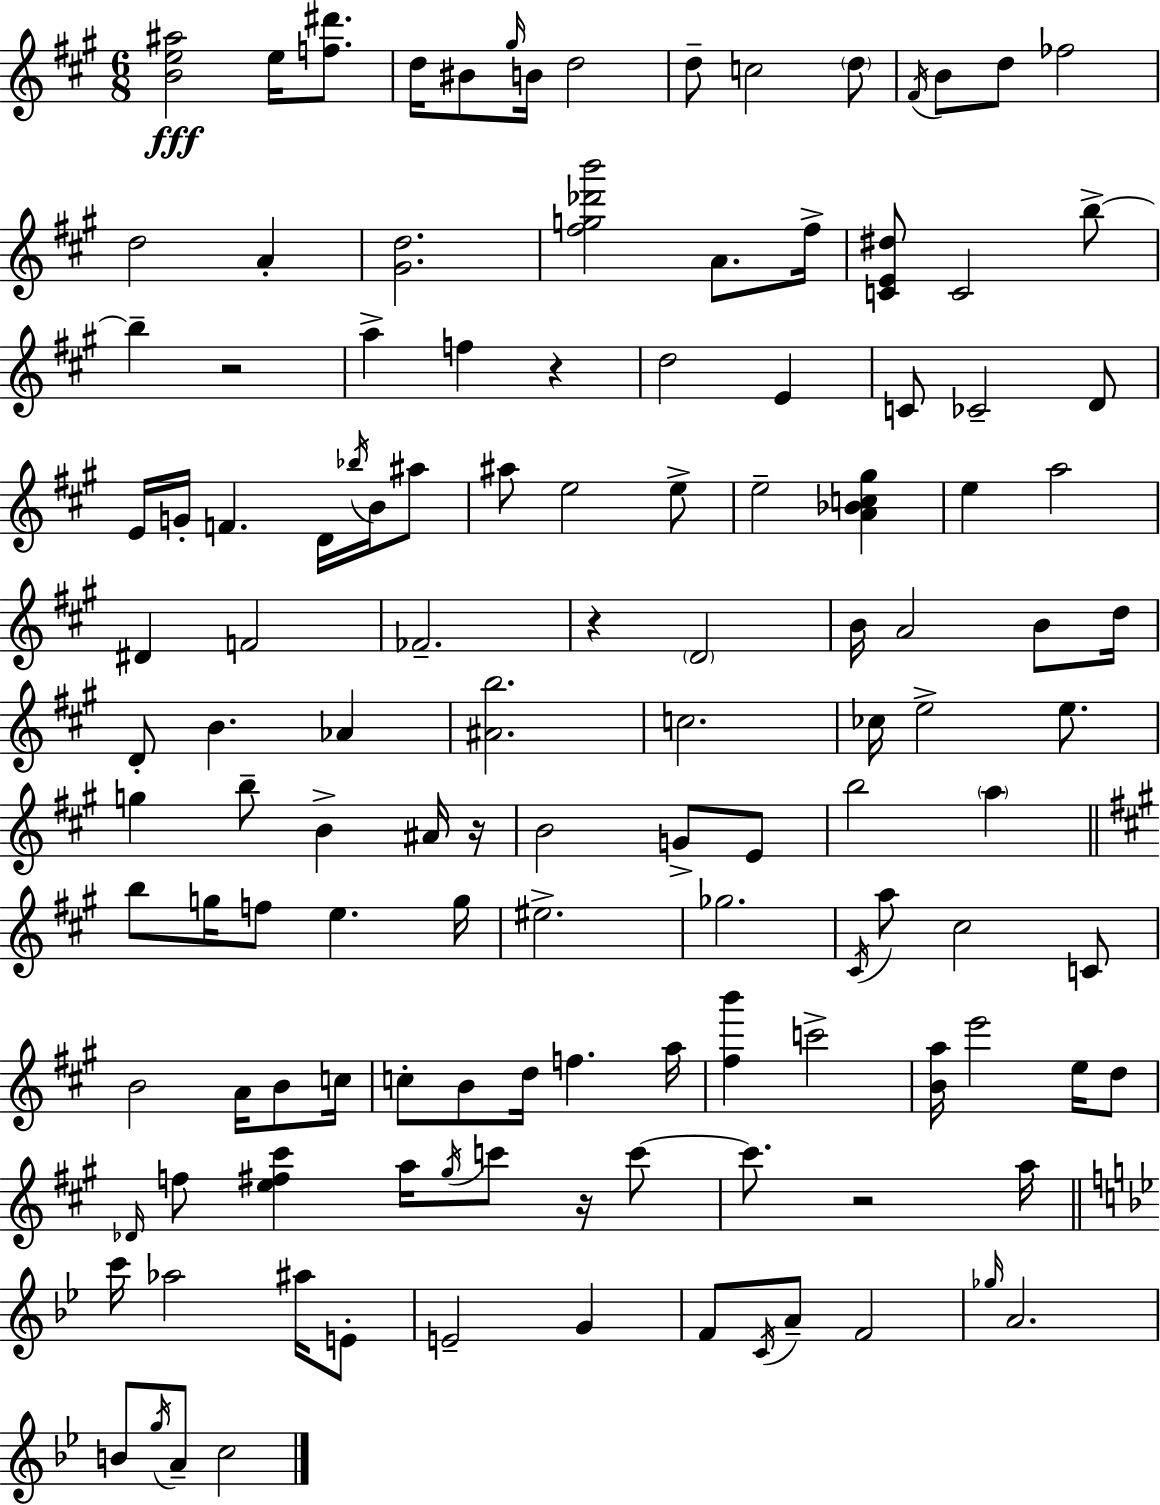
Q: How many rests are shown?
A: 6